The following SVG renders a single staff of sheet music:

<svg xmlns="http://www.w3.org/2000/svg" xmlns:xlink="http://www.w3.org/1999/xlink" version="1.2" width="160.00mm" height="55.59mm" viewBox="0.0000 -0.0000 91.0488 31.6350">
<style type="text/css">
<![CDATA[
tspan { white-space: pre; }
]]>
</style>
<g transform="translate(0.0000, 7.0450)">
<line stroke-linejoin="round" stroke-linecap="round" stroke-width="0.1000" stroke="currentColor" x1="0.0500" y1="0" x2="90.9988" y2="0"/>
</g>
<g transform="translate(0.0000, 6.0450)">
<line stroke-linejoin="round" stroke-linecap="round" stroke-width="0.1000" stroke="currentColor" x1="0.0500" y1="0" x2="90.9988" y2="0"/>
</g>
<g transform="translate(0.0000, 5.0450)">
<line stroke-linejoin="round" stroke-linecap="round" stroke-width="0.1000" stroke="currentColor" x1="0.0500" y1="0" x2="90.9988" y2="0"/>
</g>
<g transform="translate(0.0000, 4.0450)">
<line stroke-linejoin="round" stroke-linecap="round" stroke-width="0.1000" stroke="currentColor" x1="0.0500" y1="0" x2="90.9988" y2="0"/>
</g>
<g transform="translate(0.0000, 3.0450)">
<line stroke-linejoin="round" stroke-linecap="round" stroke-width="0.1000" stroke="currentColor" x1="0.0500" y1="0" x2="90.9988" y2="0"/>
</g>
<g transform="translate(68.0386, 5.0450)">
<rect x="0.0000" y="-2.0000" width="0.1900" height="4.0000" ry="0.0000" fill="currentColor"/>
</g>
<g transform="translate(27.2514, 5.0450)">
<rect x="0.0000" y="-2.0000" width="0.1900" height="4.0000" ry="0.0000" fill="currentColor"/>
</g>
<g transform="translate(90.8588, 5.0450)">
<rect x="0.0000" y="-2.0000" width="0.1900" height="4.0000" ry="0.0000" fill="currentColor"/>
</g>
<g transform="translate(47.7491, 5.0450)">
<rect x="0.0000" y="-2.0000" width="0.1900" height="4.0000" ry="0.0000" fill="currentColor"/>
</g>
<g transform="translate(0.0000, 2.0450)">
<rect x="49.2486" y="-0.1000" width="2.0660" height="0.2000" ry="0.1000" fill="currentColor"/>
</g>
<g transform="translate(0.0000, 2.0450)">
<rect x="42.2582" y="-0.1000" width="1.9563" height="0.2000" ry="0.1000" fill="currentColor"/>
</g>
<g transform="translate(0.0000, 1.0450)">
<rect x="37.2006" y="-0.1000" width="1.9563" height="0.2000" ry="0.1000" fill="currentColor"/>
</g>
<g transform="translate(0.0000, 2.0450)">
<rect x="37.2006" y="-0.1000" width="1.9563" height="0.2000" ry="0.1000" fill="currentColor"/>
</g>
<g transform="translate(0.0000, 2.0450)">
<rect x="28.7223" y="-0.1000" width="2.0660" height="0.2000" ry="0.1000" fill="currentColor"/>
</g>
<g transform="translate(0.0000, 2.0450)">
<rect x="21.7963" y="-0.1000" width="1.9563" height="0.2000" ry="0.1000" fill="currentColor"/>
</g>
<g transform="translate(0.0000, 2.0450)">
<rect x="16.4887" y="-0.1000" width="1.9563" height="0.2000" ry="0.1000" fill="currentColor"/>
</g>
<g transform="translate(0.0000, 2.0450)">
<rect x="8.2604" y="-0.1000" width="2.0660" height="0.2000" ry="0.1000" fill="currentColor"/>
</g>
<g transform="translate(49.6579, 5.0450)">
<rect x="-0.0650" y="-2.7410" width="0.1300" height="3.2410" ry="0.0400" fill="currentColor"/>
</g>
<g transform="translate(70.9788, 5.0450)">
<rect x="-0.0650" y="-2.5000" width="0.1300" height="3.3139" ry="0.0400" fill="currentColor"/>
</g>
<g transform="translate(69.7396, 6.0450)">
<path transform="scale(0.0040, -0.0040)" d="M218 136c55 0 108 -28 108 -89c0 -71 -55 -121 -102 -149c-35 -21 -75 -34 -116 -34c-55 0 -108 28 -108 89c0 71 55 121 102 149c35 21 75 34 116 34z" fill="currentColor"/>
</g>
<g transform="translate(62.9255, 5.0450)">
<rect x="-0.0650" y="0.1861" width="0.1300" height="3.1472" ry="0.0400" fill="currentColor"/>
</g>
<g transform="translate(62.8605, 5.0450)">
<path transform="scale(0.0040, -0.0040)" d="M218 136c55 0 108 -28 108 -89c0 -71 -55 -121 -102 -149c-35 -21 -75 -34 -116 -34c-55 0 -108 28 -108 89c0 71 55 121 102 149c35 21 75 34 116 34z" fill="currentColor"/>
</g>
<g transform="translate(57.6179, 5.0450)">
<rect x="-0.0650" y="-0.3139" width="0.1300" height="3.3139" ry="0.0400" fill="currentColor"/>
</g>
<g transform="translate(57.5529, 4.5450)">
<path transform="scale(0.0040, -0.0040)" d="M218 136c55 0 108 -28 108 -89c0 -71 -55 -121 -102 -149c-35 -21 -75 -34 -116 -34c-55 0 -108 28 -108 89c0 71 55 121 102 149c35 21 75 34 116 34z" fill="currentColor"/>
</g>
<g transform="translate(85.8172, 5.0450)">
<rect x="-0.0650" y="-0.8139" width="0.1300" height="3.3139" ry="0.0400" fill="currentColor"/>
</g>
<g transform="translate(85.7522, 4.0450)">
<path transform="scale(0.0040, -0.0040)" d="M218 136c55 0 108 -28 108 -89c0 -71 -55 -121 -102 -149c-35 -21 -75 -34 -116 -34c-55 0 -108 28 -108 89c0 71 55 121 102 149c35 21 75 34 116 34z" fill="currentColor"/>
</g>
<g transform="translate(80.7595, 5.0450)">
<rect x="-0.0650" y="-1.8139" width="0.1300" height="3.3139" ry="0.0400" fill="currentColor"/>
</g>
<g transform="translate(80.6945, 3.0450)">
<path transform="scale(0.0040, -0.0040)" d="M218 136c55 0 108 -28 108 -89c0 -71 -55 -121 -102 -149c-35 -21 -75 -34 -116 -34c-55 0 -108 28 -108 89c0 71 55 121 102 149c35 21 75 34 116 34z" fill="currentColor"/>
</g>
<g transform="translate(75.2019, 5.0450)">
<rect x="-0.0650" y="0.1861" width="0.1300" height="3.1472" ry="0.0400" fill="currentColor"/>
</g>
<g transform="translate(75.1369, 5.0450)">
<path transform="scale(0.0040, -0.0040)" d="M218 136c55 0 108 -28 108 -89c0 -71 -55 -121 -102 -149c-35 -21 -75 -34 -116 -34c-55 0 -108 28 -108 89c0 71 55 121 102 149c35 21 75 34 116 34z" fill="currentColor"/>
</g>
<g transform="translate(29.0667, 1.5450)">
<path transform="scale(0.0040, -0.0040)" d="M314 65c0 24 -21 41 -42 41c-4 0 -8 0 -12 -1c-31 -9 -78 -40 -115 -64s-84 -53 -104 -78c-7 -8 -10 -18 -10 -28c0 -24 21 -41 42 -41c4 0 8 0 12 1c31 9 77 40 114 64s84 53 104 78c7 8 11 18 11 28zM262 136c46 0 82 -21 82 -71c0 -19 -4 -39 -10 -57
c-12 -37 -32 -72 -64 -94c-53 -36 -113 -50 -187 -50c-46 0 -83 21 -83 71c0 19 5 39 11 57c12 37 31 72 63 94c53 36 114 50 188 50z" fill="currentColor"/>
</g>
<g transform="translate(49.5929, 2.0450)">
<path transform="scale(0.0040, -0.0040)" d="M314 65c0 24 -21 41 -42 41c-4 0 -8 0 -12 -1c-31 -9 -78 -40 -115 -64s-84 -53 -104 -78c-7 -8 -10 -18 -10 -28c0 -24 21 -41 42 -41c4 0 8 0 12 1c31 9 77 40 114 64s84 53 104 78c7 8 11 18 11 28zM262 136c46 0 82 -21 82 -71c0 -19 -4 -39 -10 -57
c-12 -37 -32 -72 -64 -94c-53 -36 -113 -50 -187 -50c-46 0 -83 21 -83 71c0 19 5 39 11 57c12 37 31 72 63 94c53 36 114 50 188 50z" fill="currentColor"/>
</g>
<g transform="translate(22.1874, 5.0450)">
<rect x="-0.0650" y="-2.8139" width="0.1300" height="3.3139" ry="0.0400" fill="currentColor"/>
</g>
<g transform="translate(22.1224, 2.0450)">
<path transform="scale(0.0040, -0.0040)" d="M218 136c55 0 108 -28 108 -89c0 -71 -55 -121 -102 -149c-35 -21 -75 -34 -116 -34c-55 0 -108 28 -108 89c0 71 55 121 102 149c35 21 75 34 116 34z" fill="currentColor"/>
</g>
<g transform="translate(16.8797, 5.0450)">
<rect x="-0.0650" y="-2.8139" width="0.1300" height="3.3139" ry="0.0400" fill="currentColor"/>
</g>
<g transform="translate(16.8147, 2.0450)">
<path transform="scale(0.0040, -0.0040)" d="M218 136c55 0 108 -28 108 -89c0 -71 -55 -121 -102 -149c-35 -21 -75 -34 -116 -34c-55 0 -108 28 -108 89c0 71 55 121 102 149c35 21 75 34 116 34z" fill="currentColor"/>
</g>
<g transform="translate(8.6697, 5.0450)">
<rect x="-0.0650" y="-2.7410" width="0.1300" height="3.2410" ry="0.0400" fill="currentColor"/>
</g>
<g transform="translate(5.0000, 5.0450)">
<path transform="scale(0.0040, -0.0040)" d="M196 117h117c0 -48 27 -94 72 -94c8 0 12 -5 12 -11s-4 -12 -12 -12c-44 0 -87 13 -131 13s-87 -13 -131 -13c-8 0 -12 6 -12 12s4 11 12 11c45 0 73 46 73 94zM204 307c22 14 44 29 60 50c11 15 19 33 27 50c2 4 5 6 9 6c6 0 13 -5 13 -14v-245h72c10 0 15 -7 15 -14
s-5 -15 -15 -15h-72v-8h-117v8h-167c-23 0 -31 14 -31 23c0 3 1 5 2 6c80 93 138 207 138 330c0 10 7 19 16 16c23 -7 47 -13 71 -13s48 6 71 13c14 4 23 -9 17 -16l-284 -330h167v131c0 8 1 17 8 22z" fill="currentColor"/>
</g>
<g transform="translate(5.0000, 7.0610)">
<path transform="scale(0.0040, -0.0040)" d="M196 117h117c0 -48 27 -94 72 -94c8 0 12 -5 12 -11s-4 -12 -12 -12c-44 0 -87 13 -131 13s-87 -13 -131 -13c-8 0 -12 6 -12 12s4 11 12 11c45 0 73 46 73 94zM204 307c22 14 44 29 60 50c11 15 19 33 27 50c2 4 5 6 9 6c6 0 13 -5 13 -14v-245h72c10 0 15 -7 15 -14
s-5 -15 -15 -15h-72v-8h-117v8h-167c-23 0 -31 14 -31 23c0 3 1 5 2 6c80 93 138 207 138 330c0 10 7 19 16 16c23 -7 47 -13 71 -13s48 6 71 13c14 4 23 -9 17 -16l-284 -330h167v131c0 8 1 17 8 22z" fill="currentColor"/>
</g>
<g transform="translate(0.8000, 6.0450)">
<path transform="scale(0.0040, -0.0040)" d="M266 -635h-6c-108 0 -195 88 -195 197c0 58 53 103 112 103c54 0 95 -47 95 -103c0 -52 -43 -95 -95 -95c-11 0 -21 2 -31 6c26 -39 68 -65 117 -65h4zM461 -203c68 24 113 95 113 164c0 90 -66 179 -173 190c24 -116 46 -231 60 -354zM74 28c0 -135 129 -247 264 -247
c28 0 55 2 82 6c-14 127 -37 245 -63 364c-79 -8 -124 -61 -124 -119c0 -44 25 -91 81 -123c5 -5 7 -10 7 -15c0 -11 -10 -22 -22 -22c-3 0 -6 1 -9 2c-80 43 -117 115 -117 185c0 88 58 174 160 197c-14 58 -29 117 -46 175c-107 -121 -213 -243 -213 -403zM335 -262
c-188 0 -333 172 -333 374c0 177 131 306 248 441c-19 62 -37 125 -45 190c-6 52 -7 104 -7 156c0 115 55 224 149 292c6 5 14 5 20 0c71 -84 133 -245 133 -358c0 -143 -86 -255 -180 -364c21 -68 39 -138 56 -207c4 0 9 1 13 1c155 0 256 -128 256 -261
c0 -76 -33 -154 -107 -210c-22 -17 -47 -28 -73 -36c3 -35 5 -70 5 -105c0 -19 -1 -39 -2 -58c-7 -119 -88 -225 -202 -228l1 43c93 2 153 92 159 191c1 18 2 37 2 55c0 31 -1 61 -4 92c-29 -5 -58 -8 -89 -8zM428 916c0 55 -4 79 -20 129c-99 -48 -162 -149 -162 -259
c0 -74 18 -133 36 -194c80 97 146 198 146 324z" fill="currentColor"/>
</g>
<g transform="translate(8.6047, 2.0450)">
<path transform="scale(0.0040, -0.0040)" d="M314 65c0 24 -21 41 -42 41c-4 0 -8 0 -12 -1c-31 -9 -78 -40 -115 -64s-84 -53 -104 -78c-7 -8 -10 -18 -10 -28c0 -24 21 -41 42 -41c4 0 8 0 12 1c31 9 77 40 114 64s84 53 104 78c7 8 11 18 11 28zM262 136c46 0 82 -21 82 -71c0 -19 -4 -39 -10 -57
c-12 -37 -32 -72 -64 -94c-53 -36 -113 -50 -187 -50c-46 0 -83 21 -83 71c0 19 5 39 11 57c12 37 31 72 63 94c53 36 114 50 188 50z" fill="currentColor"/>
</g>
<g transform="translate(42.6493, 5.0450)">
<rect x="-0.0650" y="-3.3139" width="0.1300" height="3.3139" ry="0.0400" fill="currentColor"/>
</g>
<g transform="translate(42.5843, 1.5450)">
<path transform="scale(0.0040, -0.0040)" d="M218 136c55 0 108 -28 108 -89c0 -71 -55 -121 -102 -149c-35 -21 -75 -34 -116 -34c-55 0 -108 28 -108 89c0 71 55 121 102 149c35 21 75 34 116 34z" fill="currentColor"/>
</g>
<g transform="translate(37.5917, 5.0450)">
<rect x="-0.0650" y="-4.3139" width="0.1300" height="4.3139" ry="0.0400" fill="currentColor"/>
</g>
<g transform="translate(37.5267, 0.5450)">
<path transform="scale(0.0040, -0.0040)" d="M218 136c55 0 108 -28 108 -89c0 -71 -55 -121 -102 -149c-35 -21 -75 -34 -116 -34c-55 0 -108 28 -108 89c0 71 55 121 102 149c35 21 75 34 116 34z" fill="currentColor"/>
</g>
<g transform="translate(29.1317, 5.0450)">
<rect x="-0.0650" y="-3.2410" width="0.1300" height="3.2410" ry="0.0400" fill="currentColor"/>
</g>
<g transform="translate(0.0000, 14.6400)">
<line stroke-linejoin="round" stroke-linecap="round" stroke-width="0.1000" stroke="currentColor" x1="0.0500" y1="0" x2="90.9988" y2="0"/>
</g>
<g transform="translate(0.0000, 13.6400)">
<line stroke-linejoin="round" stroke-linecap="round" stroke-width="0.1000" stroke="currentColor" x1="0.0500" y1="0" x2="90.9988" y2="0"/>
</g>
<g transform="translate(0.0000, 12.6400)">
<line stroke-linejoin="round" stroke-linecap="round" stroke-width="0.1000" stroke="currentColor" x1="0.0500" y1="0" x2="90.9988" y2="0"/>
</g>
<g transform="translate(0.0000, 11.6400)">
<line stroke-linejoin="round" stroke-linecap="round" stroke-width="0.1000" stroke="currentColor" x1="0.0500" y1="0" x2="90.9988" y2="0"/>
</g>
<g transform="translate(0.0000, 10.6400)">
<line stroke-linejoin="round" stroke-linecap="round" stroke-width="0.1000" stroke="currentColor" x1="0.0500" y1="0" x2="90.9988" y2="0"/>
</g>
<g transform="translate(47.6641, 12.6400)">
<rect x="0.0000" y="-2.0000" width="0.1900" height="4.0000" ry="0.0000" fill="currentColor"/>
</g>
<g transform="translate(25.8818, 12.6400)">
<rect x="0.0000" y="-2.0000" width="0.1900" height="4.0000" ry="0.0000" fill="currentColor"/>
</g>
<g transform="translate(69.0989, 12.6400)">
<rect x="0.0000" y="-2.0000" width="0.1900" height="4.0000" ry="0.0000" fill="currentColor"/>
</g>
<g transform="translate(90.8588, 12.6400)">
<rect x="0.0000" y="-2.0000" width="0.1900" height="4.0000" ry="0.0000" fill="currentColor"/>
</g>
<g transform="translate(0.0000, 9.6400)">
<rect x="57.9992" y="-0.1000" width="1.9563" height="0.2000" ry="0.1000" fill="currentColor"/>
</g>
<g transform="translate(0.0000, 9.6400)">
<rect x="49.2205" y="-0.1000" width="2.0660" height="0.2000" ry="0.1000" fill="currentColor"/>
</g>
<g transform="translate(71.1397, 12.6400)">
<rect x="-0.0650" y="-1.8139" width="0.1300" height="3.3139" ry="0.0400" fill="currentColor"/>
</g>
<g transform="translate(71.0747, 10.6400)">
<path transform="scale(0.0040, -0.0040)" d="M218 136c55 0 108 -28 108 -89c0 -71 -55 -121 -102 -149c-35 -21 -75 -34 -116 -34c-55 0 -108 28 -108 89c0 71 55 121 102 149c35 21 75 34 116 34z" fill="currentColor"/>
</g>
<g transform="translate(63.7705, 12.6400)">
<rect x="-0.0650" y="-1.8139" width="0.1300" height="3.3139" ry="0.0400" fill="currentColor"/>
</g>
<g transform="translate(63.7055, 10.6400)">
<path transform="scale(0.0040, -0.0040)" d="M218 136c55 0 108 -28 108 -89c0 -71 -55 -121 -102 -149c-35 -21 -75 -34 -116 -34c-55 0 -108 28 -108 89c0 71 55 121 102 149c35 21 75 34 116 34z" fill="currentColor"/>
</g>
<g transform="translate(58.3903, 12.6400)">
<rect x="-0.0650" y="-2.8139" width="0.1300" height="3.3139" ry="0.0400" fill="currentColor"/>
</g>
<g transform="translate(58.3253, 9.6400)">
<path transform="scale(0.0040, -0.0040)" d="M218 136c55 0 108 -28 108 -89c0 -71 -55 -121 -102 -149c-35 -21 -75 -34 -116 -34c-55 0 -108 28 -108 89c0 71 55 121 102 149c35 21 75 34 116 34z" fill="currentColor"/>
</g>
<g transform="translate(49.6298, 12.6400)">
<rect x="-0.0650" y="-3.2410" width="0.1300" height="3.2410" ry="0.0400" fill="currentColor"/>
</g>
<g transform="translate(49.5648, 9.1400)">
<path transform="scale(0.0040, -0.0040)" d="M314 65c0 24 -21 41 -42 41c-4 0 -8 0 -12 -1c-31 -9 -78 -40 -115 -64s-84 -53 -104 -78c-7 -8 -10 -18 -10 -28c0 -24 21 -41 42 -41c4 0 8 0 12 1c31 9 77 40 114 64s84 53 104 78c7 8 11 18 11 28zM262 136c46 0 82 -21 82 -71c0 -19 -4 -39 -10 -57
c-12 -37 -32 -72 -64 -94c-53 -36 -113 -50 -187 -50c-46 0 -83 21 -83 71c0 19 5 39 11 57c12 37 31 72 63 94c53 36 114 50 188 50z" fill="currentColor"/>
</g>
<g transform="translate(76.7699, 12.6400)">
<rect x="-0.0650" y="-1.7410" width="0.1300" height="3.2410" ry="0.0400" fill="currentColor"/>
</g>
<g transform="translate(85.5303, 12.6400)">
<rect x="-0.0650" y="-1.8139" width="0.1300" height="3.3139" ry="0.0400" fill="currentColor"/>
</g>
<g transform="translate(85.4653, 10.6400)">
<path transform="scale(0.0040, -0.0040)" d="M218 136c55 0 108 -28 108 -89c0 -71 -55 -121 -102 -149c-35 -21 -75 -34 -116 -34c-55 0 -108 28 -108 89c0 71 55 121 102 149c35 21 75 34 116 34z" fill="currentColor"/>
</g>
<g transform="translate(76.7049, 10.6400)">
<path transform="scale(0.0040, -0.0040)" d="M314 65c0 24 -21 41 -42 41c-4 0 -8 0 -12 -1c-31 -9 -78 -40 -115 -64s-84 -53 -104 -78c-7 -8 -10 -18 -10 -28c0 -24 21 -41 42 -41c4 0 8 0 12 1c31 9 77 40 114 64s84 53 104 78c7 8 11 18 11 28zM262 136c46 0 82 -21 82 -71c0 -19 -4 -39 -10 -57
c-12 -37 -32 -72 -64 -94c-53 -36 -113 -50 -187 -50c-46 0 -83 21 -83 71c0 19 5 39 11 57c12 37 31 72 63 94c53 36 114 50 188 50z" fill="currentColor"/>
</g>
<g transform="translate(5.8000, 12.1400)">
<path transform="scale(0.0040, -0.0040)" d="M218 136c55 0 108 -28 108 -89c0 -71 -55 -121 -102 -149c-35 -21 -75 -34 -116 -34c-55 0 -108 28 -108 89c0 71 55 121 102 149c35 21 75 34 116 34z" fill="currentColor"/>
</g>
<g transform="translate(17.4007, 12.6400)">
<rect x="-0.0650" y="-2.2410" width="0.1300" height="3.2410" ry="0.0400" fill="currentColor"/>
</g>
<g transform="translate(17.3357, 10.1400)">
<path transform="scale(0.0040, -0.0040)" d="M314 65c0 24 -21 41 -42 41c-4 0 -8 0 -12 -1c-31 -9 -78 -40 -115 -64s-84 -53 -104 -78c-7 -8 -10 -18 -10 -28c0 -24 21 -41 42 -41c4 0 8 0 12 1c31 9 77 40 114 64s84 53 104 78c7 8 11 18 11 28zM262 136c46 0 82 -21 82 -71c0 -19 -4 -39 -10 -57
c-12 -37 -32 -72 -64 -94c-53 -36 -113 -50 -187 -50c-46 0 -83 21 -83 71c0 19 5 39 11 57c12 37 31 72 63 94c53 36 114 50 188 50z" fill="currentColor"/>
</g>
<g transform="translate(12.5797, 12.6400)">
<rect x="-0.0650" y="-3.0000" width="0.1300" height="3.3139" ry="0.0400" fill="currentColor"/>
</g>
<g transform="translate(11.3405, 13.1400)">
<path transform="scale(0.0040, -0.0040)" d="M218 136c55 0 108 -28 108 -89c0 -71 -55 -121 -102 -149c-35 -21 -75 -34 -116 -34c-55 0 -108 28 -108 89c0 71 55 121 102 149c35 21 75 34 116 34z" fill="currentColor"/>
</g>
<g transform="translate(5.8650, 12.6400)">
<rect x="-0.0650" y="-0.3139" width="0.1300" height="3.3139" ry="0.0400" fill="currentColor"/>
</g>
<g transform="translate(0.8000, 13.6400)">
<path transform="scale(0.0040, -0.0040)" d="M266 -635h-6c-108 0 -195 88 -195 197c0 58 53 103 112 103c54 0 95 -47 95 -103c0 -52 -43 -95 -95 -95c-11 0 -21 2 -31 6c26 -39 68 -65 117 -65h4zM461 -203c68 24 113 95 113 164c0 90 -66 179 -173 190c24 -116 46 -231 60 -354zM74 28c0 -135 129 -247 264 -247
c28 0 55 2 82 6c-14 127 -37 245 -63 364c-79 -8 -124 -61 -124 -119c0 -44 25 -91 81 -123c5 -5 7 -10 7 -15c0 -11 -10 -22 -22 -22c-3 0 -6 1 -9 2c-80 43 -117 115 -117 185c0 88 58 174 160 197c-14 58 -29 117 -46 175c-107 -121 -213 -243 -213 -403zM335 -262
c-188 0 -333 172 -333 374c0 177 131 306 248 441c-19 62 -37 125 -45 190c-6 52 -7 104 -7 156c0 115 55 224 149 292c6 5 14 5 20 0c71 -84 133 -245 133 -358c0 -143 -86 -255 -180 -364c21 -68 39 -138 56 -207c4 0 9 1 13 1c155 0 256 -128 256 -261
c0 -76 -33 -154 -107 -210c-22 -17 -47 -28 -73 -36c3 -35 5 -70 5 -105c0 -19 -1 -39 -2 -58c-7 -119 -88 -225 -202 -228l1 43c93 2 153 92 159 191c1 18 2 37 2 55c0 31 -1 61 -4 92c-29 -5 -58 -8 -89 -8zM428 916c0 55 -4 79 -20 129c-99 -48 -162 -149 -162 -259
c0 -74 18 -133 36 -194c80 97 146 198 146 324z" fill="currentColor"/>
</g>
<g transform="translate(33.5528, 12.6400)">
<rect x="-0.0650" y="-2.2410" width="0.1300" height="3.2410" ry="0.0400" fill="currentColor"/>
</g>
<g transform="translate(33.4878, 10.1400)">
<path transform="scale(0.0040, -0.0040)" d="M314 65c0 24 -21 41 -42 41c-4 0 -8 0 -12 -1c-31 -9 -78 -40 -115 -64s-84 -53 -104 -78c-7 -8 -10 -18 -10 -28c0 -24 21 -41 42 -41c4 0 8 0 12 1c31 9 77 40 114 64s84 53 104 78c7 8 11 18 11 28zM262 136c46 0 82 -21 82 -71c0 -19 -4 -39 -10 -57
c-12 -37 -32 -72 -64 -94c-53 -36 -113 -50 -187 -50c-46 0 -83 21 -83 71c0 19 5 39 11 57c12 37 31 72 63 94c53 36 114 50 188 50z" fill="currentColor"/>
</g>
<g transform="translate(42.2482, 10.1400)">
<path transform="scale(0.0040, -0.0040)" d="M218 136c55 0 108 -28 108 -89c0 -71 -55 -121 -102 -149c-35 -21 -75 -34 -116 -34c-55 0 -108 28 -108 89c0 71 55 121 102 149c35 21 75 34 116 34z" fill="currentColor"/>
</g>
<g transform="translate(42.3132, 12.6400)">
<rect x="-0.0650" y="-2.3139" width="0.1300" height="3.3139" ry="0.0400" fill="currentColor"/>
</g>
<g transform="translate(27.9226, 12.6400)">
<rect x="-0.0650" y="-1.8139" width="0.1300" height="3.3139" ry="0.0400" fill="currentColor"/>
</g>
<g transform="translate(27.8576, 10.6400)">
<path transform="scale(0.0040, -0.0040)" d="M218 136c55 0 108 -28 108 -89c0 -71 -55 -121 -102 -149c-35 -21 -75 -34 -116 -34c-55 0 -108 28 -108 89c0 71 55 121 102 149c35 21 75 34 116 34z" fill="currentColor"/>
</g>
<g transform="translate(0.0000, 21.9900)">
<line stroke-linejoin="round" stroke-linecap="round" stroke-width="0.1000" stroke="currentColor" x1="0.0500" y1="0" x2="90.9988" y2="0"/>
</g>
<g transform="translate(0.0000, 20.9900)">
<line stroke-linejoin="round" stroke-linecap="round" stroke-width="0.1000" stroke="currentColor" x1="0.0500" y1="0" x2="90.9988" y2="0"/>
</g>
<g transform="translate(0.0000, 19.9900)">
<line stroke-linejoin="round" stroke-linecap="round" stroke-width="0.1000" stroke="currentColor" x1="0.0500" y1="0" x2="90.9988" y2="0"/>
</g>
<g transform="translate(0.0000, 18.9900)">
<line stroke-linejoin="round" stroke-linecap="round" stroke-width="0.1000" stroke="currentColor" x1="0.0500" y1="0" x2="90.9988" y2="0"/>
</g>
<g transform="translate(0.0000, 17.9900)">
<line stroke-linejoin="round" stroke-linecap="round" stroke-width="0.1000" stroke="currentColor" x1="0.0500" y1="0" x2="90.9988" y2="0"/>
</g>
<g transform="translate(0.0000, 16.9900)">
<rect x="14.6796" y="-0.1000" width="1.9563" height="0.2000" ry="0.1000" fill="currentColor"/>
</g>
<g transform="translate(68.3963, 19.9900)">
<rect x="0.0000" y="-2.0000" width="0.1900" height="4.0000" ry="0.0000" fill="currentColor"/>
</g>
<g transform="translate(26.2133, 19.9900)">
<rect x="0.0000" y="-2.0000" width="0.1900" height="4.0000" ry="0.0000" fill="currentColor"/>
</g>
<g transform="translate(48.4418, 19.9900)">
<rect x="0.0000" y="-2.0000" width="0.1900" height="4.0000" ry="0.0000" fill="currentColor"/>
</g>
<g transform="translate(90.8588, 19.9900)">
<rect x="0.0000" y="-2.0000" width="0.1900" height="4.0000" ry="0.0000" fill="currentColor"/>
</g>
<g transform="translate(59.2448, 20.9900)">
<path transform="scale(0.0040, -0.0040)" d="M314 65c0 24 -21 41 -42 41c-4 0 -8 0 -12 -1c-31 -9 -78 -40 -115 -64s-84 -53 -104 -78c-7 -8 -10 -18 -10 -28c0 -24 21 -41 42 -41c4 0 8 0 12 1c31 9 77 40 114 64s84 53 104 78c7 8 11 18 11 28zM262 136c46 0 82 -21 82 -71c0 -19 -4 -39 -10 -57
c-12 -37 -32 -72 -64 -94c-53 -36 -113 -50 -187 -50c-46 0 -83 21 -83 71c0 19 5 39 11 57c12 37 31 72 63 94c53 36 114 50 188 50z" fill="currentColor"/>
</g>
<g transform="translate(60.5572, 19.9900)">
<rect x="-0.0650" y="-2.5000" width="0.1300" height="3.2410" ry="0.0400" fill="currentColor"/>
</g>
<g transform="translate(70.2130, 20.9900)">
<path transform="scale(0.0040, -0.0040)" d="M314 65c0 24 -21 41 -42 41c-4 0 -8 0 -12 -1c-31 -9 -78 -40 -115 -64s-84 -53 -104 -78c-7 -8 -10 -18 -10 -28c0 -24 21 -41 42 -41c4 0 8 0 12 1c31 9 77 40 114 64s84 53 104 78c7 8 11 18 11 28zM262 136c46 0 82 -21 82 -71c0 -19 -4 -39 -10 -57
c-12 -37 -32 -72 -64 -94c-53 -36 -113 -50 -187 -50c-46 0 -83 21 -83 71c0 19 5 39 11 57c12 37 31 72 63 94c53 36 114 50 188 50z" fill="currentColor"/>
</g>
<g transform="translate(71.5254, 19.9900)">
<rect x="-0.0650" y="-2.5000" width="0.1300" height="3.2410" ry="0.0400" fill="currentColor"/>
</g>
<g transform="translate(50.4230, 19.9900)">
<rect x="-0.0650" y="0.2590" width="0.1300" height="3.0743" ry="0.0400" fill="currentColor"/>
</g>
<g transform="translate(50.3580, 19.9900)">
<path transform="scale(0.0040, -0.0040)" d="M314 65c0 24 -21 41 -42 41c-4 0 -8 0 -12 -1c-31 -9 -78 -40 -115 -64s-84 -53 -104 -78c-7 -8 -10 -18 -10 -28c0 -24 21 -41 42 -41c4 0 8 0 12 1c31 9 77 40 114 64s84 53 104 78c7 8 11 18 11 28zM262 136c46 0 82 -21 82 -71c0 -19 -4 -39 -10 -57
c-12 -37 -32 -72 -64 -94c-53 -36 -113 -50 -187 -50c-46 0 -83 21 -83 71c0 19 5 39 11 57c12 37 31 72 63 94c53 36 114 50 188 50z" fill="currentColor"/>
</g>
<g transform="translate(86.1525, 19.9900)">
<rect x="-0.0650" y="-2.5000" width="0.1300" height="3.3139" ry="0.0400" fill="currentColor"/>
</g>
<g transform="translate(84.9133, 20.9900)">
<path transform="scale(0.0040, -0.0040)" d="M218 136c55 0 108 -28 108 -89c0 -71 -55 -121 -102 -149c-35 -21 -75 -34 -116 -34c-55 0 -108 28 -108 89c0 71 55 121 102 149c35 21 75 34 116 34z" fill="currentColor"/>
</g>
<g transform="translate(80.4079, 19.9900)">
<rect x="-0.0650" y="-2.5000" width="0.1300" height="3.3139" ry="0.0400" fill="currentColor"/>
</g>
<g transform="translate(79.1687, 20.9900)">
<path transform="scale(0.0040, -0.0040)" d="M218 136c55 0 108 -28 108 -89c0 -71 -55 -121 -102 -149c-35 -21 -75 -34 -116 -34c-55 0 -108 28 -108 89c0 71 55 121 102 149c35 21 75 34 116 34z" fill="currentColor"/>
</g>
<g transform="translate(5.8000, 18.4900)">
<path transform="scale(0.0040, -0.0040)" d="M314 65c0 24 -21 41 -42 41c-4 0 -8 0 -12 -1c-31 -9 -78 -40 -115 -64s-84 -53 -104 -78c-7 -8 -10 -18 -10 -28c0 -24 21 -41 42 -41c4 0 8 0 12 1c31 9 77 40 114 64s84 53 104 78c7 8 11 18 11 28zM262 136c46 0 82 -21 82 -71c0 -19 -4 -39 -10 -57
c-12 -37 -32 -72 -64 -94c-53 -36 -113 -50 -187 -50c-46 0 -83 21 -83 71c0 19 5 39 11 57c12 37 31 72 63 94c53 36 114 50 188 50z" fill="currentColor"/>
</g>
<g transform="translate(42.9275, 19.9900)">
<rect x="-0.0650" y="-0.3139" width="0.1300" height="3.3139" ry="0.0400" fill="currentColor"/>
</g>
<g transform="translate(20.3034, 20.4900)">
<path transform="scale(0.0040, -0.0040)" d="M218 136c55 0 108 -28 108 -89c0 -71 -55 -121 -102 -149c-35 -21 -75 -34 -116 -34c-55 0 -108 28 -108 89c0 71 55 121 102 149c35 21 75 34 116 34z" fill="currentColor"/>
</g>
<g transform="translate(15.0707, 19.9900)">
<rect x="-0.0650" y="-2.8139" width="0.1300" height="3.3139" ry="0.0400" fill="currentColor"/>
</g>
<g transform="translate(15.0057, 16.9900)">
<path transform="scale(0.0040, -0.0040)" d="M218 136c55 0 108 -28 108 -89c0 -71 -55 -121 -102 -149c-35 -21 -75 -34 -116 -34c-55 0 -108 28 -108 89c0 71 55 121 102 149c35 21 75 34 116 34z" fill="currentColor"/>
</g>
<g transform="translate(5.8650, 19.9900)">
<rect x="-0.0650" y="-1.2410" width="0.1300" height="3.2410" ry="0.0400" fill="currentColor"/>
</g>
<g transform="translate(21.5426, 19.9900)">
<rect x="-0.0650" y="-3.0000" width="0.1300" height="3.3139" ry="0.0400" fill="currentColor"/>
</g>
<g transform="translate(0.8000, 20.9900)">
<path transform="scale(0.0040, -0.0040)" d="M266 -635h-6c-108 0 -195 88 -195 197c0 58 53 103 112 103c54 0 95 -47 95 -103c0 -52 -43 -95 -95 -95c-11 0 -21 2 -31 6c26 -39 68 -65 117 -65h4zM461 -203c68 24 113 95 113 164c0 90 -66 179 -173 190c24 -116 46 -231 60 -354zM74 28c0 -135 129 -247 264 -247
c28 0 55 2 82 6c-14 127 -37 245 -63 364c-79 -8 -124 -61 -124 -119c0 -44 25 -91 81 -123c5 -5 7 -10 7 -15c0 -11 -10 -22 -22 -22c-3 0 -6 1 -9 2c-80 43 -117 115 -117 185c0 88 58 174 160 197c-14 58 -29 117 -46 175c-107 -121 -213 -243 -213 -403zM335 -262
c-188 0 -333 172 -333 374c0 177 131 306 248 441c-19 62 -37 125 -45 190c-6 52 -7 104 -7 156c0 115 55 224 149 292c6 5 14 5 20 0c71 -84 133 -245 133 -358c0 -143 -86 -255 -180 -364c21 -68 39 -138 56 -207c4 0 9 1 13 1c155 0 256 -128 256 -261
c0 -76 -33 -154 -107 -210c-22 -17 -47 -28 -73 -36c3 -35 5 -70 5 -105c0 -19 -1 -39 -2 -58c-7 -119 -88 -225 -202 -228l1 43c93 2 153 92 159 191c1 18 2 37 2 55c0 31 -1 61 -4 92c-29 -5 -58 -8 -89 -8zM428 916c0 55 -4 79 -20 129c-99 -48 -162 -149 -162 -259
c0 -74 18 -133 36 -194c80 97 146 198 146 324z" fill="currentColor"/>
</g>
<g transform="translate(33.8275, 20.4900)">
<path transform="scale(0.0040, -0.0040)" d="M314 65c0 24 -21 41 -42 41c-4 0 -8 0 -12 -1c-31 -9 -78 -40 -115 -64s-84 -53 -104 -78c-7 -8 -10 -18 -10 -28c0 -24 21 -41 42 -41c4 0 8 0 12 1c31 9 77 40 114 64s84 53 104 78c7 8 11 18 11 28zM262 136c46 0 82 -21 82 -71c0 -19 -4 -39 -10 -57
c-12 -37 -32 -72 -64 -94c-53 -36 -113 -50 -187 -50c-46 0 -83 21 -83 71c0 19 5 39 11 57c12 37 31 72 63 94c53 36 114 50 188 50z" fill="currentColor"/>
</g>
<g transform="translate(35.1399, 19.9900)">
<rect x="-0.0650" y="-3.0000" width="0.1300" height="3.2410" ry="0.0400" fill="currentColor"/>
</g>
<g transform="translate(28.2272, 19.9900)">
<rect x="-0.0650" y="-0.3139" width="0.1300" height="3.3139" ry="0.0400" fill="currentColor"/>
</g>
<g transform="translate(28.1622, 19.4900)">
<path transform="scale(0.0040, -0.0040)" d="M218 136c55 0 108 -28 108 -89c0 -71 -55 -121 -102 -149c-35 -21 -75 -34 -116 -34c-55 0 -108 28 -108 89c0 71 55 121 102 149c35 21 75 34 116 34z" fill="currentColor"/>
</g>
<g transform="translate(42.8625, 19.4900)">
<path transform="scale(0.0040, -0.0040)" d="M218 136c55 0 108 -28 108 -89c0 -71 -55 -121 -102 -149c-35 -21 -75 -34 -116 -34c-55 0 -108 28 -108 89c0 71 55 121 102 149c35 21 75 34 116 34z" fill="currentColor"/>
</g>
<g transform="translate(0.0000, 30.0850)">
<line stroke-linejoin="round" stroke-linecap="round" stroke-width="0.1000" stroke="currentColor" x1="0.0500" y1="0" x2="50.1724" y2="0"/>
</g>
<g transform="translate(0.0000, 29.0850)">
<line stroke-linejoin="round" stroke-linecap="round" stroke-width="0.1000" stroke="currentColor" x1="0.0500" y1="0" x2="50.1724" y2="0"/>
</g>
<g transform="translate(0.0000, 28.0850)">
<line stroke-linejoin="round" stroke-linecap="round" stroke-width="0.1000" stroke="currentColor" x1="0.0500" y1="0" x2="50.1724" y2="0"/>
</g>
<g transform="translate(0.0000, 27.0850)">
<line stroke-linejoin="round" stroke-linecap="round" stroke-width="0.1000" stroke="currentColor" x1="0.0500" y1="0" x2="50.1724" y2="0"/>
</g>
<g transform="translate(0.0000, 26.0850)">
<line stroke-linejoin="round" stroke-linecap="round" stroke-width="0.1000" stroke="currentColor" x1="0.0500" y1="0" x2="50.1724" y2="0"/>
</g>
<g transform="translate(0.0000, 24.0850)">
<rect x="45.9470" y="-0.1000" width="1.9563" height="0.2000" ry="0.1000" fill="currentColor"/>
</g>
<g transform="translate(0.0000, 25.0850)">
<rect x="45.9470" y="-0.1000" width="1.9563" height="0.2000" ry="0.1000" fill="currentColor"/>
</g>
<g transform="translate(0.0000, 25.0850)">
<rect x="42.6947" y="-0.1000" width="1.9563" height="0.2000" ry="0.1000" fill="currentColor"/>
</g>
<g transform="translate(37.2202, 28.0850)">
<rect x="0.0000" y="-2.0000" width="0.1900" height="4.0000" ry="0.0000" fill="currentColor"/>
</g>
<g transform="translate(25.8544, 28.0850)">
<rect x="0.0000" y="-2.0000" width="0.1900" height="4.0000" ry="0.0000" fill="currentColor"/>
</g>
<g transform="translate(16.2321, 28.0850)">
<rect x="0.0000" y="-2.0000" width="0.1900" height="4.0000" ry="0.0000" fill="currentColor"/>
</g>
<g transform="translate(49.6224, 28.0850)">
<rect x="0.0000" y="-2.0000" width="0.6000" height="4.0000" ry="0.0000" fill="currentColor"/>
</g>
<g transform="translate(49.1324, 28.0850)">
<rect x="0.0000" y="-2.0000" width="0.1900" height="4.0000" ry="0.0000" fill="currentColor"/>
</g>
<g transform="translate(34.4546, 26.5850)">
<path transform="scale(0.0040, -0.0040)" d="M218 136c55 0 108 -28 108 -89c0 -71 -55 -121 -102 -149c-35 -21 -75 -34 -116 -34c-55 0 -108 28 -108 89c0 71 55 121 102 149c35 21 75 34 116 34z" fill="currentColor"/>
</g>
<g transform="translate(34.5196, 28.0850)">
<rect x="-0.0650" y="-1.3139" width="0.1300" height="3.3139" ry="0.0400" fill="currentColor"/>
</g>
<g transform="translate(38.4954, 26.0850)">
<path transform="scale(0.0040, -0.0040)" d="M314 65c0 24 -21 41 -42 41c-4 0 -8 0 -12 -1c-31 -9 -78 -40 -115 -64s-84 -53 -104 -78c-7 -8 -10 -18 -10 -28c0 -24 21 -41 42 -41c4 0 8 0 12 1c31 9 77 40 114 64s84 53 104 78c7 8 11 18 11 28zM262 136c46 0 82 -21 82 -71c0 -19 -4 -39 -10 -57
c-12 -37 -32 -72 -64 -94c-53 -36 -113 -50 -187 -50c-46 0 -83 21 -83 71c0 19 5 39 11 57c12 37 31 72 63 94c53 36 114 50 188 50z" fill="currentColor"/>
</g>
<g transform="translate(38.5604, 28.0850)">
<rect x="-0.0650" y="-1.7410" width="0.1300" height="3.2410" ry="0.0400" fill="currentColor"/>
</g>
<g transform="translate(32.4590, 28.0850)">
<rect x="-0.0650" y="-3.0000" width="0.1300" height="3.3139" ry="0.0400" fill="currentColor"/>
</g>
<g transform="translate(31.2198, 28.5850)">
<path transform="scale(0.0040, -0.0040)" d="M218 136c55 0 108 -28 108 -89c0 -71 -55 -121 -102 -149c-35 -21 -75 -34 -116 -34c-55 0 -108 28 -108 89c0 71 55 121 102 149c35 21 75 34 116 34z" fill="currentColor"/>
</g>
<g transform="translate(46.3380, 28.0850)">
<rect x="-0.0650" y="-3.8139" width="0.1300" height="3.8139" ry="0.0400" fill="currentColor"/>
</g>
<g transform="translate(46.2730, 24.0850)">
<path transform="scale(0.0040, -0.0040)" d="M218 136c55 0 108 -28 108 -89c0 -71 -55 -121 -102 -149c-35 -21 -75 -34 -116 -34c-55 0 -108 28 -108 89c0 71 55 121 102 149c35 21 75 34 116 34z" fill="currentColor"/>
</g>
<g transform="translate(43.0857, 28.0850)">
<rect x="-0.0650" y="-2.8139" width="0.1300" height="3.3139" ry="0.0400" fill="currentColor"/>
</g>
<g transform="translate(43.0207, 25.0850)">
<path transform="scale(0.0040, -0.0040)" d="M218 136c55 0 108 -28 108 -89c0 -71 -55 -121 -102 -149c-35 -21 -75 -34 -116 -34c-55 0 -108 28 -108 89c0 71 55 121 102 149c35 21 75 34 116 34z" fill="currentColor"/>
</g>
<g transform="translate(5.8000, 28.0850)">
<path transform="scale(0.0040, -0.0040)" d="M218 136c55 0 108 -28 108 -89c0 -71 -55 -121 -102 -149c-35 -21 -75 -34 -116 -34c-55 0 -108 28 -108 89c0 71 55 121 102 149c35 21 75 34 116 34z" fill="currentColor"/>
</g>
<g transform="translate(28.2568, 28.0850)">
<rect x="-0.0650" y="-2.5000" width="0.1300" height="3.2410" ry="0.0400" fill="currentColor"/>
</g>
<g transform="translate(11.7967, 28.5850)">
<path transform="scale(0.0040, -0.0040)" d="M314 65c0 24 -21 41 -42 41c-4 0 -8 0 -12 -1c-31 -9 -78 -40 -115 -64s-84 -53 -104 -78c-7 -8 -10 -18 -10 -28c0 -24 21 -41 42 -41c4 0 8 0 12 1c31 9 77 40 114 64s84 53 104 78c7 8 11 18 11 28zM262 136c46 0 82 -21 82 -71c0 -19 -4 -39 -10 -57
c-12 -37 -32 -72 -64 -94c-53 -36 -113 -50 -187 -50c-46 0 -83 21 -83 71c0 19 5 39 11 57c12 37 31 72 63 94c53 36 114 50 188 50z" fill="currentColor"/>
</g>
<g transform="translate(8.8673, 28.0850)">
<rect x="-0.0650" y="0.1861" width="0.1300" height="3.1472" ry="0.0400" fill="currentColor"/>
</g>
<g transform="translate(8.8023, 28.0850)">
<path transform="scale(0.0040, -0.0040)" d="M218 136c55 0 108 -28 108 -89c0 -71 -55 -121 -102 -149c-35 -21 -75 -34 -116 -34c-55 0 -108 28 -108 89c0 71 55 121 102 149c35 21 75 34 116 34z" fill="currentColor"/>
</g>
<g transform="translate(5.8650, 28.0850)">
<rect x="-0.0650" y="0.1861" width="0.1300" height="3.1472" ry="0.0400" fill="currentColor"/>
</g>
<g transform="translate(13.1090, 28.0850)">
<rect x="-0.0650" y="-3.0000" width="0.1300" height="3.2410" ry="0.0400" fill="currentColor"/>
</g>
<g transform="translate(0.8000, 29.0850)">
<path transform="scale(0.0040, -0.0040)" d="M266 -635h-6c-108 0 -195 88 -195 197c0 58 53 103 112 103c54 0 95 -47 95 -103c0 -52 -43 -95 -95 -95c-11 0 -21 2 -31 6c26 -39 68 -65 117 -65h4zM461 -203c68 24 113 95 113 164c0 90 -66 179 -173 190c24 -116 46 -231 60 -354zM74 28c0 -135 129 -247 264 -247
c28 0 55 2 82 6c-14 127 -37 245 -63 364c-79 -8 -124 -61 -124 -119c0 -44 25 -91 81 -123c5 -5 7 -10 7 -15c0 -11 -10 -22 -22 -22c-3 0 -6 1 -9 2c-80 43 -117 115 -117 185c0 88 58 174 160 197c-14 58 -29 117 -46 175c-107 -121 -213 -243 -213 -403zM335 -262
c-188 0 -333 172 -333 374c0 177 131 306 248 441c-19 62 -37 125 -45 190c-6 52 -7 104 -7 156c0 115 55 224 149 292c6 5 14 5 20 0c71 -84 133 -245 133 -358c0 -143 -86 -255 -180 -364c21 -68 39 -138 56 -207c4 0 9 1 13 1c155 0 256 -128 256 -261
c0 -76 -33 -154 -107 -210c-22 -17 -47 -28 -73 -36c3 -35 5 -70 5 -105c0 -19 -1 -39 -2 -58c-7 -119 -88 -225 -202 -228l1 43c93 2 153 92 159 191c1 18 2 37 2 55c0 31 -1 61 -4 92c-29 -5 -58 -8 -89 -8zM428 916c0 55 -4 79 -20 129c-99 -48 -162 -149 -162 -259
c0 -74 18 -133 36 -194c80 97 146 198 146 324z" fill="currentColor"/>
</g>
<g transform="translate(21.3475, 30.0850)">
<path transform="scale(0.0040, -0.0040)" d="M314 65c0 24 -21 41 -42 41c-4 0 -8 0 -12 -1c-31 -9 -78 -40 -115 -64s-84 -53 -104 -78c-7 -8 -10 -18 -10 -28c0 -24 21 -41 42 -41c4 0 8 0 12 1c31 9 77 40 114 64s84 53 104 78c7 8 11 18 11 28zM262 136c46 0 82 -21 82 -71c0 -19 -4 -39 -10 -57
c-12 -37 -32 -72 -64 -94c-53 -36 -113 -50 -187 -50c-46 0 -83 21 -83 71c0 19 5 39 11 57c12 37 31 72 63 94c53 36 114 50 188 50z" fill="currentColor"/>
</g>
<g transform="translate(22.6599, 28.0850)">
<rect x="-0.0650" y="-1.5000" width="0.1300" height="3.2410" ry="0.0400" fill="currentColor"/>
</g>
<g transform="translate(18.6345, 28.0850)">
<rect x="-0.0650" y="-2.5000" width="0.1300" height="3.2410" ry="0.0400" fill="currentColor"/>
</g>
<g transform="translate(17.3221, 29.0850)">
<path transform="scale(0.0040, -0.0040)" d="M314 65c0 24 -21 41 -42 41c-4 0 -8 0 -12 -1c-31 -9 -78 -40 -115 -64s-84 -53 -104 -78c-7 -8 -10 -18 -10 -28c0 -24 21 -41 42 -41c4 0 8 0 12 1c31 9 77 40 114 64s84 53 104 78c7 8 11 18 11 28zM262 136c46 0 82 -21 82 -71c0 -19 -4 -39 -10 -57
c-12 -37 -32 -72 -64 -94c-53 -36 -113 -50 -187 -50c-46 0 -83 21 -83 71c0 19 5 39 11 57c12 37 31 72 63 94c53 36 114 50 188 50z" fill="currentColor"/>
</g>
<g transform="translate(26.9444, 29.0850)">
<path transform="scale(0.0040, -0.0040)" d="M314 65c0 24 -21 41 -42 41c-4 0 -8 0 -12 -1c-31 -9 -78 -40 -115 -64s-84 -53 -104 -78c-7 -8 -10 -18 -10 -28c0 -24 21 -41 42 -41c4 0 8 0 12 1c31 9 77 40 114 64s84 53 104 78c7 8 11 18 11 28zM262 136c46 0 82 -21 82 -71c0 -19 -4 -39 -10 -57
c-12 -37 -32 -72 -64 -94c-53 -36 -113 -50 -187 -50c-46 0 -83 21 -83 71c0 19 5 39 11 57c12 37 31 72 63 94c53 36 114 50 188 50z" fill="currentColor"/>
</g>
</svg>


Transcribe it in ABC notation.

X:1
T:
M:4/4
L:1/8
K:C
a4 a2 a2 | b4 d'2 b2 | a4 c2 B2 | G2 B2 f2 d2 |
c2 A2 g4 | f2 g4 g2 | b4 a2 f2 | f2 f4 f2 |
e4 a2 A2 | c2 A4 c2 | B4 G4 | G4 G2 G2 |
B2 B2 A4 | G4 E4 | G4 A2 e2 | f4 a2 c'2 |]